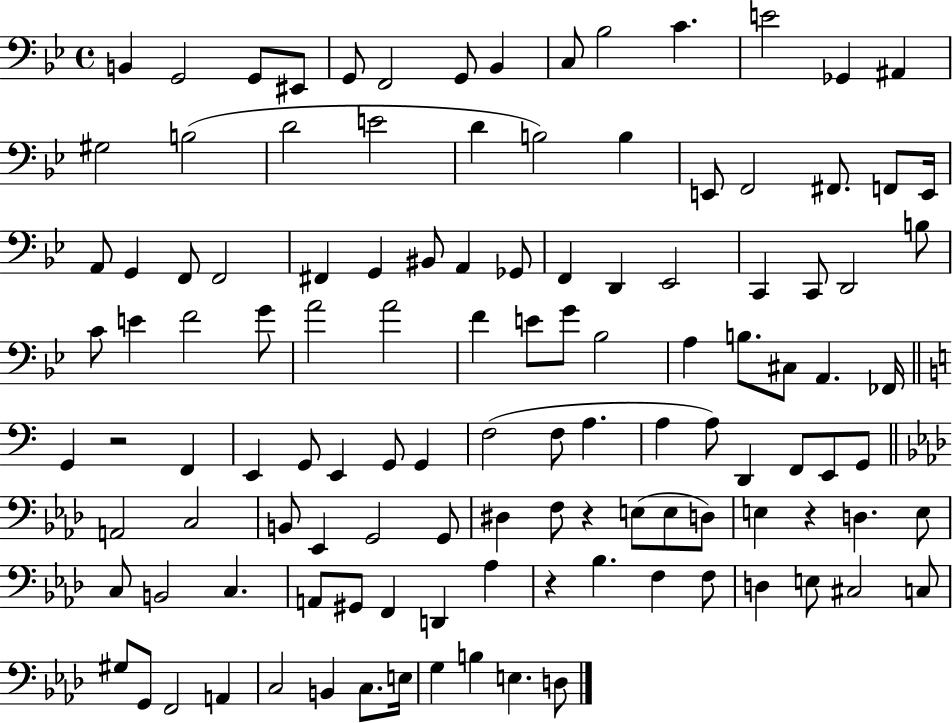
X:1
T:
M:C
L:1/8
K:Bb clef=bass
=B,,2 G,,4 G,, ^E,, | G,, F,,4 G,, B,,2 | C, B,4 C3 | =E4 _G,,2 ^A,,2 |
^G,4 (=B,4 | D4 =E4 | D2 =B,4) =B,2 | =E,, F,,4 ^F,,3/2 =F,, =E,,/2 |
A,, G,,2 F,, F,,4 | ^F,,2 G,,2 ^B,, A,,2 _G,, | F,,2 D,,2 E,,4 | C,,2 C,, D,,4 =B, |
C =E2 F4 G | A4 A4 | F2 =E G B,4 | A,2 =B,3/2 ^C, A,,3 _F,,/2 ||
K:C clef=bass
G,,2 z4 F,,2 | E,,2 G,, E,,2 G,, G,,2 | (F,4 F, A,3 | A,2 A,) D,,2 F,, E,, G,, ||
K:Fm clef=bass
=A,,4 C,4 | =B,, E,,2 G,,4 G,, | ^D,2 F, z2 (=E, =E, =D,) | =E,2 z2 =D,3 =E, |
C, =B,,4 C,3 | =A,, ^G,, F,,2 =D,,2 _A,2 | z2 B,3 F,2 F, | =D,2 =E, ^C,4 =C, |
^G, =G,, F,,4 =A,,2 | C,4 =B,,2 C,3/2 =E,/2 | G,2 =B,2 =E,3 =D, |]